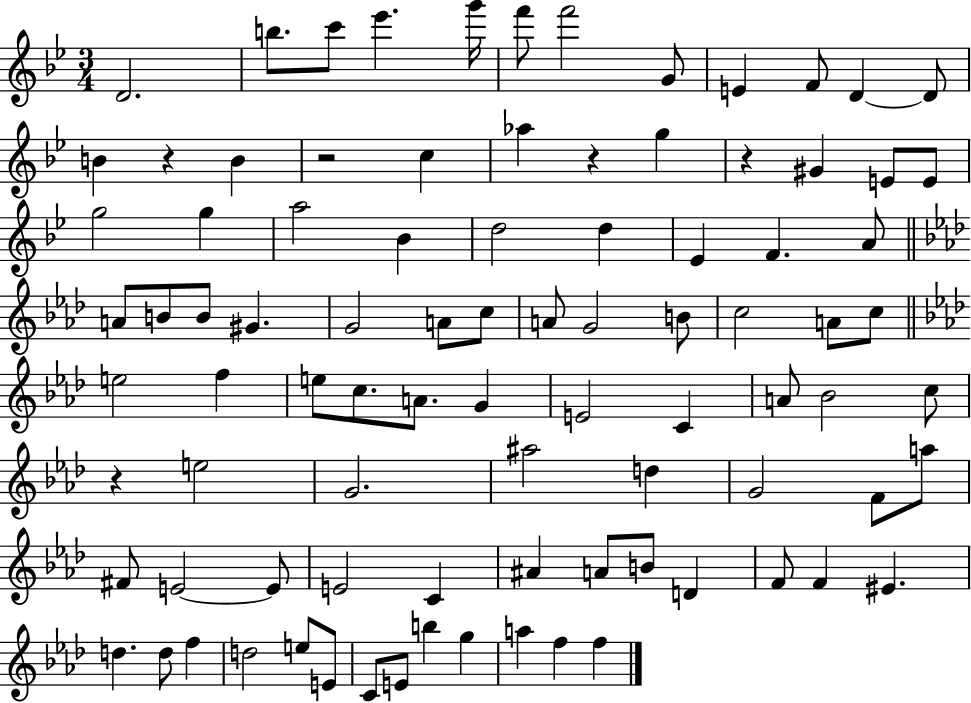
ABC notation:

X:1
T:
M:3/4
L:1/8
K:Bb
D6 | =b3/2 c' e'3 g'/2 | f' f'4 G | =E2 F D2- D |
=B2 z2 =B2 | z4 c2 | _a2 z2 g2 | z2 ^G2 =E =E |
g4 g2 | a4 B2 | d4 d2 | E2 F3 A ||
K:Ab
=A =B =B ^G3 | G4 =A c | =A G4 =B | c4 =A c ||
K:Ab
=e4 f2 | =e c3/2 =A3/2 G2 | =E4 C2 | =A B4 c |
z2 =e4 | G6 | ^a4 =d2 | G4 F =a |
^F =E4- =E | =E4 C2 | ^A2 =A =B =D2 | F F2 ^E3 |
=d3 =d f2 | =d4 =e =E | C =E =b2 g2 | =a2 f2 f2 |]